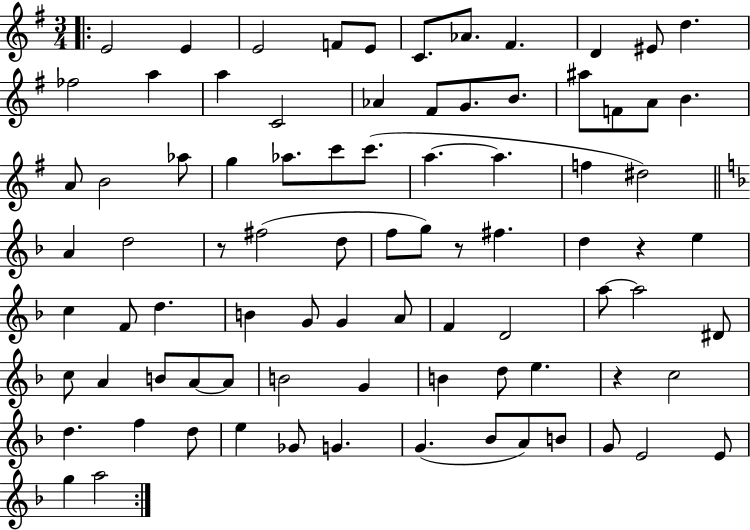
X:1
T:
M:3/4
L:1/8
K:G
|: E4 E2 | E4 =F E | C3/2 _A3/2 F3 | D2 ^E d3 |
_f4 a2 | a2 C4 | _A2 F G3/2 B3/2 | ^a =F =A B3 |
A B4 _a | g2 _a3/2 c' (c'3/2 | a3- a3 | =f2 ^d4) ||
K:F
A2 d4 | z (^f4 d | f g) z ^f3 | d2 z2 e2 |
c2 F d3 | =B2 G G2 A | F2 D4 | a- a4 ^D |
c A2 =B A- A | =B4 G2 | =B2 d e3 | z2 c4 |
d3 f2 d | e2 _G =G3 | (G3 B A) =B | G E4 E |
g2 a4 :|